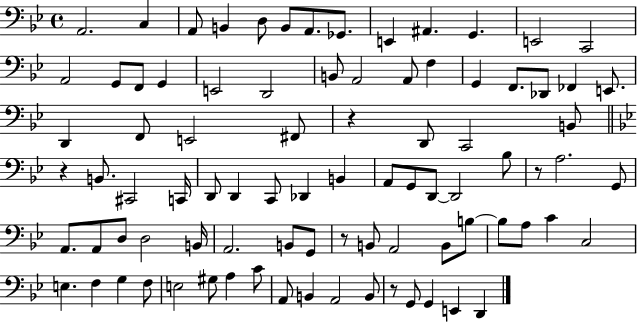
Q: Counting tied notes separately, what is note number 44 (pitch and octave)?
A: A2